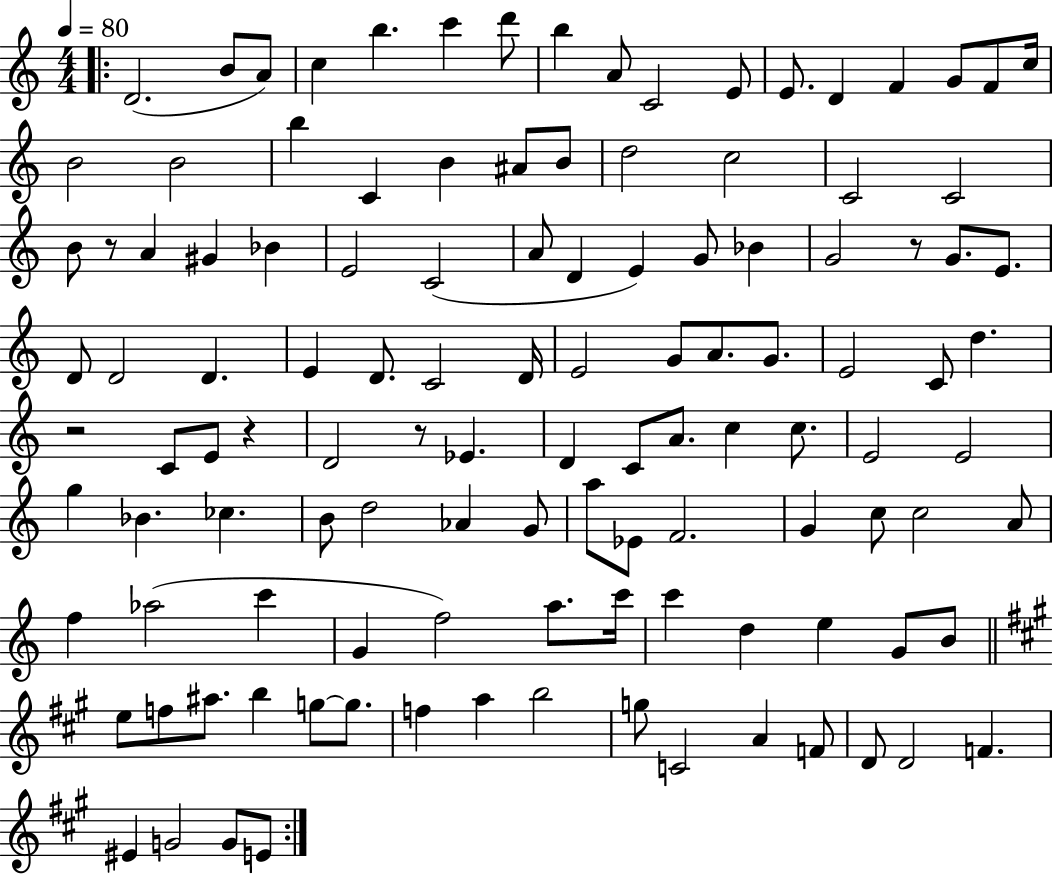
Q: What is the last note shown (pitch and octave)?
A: E4